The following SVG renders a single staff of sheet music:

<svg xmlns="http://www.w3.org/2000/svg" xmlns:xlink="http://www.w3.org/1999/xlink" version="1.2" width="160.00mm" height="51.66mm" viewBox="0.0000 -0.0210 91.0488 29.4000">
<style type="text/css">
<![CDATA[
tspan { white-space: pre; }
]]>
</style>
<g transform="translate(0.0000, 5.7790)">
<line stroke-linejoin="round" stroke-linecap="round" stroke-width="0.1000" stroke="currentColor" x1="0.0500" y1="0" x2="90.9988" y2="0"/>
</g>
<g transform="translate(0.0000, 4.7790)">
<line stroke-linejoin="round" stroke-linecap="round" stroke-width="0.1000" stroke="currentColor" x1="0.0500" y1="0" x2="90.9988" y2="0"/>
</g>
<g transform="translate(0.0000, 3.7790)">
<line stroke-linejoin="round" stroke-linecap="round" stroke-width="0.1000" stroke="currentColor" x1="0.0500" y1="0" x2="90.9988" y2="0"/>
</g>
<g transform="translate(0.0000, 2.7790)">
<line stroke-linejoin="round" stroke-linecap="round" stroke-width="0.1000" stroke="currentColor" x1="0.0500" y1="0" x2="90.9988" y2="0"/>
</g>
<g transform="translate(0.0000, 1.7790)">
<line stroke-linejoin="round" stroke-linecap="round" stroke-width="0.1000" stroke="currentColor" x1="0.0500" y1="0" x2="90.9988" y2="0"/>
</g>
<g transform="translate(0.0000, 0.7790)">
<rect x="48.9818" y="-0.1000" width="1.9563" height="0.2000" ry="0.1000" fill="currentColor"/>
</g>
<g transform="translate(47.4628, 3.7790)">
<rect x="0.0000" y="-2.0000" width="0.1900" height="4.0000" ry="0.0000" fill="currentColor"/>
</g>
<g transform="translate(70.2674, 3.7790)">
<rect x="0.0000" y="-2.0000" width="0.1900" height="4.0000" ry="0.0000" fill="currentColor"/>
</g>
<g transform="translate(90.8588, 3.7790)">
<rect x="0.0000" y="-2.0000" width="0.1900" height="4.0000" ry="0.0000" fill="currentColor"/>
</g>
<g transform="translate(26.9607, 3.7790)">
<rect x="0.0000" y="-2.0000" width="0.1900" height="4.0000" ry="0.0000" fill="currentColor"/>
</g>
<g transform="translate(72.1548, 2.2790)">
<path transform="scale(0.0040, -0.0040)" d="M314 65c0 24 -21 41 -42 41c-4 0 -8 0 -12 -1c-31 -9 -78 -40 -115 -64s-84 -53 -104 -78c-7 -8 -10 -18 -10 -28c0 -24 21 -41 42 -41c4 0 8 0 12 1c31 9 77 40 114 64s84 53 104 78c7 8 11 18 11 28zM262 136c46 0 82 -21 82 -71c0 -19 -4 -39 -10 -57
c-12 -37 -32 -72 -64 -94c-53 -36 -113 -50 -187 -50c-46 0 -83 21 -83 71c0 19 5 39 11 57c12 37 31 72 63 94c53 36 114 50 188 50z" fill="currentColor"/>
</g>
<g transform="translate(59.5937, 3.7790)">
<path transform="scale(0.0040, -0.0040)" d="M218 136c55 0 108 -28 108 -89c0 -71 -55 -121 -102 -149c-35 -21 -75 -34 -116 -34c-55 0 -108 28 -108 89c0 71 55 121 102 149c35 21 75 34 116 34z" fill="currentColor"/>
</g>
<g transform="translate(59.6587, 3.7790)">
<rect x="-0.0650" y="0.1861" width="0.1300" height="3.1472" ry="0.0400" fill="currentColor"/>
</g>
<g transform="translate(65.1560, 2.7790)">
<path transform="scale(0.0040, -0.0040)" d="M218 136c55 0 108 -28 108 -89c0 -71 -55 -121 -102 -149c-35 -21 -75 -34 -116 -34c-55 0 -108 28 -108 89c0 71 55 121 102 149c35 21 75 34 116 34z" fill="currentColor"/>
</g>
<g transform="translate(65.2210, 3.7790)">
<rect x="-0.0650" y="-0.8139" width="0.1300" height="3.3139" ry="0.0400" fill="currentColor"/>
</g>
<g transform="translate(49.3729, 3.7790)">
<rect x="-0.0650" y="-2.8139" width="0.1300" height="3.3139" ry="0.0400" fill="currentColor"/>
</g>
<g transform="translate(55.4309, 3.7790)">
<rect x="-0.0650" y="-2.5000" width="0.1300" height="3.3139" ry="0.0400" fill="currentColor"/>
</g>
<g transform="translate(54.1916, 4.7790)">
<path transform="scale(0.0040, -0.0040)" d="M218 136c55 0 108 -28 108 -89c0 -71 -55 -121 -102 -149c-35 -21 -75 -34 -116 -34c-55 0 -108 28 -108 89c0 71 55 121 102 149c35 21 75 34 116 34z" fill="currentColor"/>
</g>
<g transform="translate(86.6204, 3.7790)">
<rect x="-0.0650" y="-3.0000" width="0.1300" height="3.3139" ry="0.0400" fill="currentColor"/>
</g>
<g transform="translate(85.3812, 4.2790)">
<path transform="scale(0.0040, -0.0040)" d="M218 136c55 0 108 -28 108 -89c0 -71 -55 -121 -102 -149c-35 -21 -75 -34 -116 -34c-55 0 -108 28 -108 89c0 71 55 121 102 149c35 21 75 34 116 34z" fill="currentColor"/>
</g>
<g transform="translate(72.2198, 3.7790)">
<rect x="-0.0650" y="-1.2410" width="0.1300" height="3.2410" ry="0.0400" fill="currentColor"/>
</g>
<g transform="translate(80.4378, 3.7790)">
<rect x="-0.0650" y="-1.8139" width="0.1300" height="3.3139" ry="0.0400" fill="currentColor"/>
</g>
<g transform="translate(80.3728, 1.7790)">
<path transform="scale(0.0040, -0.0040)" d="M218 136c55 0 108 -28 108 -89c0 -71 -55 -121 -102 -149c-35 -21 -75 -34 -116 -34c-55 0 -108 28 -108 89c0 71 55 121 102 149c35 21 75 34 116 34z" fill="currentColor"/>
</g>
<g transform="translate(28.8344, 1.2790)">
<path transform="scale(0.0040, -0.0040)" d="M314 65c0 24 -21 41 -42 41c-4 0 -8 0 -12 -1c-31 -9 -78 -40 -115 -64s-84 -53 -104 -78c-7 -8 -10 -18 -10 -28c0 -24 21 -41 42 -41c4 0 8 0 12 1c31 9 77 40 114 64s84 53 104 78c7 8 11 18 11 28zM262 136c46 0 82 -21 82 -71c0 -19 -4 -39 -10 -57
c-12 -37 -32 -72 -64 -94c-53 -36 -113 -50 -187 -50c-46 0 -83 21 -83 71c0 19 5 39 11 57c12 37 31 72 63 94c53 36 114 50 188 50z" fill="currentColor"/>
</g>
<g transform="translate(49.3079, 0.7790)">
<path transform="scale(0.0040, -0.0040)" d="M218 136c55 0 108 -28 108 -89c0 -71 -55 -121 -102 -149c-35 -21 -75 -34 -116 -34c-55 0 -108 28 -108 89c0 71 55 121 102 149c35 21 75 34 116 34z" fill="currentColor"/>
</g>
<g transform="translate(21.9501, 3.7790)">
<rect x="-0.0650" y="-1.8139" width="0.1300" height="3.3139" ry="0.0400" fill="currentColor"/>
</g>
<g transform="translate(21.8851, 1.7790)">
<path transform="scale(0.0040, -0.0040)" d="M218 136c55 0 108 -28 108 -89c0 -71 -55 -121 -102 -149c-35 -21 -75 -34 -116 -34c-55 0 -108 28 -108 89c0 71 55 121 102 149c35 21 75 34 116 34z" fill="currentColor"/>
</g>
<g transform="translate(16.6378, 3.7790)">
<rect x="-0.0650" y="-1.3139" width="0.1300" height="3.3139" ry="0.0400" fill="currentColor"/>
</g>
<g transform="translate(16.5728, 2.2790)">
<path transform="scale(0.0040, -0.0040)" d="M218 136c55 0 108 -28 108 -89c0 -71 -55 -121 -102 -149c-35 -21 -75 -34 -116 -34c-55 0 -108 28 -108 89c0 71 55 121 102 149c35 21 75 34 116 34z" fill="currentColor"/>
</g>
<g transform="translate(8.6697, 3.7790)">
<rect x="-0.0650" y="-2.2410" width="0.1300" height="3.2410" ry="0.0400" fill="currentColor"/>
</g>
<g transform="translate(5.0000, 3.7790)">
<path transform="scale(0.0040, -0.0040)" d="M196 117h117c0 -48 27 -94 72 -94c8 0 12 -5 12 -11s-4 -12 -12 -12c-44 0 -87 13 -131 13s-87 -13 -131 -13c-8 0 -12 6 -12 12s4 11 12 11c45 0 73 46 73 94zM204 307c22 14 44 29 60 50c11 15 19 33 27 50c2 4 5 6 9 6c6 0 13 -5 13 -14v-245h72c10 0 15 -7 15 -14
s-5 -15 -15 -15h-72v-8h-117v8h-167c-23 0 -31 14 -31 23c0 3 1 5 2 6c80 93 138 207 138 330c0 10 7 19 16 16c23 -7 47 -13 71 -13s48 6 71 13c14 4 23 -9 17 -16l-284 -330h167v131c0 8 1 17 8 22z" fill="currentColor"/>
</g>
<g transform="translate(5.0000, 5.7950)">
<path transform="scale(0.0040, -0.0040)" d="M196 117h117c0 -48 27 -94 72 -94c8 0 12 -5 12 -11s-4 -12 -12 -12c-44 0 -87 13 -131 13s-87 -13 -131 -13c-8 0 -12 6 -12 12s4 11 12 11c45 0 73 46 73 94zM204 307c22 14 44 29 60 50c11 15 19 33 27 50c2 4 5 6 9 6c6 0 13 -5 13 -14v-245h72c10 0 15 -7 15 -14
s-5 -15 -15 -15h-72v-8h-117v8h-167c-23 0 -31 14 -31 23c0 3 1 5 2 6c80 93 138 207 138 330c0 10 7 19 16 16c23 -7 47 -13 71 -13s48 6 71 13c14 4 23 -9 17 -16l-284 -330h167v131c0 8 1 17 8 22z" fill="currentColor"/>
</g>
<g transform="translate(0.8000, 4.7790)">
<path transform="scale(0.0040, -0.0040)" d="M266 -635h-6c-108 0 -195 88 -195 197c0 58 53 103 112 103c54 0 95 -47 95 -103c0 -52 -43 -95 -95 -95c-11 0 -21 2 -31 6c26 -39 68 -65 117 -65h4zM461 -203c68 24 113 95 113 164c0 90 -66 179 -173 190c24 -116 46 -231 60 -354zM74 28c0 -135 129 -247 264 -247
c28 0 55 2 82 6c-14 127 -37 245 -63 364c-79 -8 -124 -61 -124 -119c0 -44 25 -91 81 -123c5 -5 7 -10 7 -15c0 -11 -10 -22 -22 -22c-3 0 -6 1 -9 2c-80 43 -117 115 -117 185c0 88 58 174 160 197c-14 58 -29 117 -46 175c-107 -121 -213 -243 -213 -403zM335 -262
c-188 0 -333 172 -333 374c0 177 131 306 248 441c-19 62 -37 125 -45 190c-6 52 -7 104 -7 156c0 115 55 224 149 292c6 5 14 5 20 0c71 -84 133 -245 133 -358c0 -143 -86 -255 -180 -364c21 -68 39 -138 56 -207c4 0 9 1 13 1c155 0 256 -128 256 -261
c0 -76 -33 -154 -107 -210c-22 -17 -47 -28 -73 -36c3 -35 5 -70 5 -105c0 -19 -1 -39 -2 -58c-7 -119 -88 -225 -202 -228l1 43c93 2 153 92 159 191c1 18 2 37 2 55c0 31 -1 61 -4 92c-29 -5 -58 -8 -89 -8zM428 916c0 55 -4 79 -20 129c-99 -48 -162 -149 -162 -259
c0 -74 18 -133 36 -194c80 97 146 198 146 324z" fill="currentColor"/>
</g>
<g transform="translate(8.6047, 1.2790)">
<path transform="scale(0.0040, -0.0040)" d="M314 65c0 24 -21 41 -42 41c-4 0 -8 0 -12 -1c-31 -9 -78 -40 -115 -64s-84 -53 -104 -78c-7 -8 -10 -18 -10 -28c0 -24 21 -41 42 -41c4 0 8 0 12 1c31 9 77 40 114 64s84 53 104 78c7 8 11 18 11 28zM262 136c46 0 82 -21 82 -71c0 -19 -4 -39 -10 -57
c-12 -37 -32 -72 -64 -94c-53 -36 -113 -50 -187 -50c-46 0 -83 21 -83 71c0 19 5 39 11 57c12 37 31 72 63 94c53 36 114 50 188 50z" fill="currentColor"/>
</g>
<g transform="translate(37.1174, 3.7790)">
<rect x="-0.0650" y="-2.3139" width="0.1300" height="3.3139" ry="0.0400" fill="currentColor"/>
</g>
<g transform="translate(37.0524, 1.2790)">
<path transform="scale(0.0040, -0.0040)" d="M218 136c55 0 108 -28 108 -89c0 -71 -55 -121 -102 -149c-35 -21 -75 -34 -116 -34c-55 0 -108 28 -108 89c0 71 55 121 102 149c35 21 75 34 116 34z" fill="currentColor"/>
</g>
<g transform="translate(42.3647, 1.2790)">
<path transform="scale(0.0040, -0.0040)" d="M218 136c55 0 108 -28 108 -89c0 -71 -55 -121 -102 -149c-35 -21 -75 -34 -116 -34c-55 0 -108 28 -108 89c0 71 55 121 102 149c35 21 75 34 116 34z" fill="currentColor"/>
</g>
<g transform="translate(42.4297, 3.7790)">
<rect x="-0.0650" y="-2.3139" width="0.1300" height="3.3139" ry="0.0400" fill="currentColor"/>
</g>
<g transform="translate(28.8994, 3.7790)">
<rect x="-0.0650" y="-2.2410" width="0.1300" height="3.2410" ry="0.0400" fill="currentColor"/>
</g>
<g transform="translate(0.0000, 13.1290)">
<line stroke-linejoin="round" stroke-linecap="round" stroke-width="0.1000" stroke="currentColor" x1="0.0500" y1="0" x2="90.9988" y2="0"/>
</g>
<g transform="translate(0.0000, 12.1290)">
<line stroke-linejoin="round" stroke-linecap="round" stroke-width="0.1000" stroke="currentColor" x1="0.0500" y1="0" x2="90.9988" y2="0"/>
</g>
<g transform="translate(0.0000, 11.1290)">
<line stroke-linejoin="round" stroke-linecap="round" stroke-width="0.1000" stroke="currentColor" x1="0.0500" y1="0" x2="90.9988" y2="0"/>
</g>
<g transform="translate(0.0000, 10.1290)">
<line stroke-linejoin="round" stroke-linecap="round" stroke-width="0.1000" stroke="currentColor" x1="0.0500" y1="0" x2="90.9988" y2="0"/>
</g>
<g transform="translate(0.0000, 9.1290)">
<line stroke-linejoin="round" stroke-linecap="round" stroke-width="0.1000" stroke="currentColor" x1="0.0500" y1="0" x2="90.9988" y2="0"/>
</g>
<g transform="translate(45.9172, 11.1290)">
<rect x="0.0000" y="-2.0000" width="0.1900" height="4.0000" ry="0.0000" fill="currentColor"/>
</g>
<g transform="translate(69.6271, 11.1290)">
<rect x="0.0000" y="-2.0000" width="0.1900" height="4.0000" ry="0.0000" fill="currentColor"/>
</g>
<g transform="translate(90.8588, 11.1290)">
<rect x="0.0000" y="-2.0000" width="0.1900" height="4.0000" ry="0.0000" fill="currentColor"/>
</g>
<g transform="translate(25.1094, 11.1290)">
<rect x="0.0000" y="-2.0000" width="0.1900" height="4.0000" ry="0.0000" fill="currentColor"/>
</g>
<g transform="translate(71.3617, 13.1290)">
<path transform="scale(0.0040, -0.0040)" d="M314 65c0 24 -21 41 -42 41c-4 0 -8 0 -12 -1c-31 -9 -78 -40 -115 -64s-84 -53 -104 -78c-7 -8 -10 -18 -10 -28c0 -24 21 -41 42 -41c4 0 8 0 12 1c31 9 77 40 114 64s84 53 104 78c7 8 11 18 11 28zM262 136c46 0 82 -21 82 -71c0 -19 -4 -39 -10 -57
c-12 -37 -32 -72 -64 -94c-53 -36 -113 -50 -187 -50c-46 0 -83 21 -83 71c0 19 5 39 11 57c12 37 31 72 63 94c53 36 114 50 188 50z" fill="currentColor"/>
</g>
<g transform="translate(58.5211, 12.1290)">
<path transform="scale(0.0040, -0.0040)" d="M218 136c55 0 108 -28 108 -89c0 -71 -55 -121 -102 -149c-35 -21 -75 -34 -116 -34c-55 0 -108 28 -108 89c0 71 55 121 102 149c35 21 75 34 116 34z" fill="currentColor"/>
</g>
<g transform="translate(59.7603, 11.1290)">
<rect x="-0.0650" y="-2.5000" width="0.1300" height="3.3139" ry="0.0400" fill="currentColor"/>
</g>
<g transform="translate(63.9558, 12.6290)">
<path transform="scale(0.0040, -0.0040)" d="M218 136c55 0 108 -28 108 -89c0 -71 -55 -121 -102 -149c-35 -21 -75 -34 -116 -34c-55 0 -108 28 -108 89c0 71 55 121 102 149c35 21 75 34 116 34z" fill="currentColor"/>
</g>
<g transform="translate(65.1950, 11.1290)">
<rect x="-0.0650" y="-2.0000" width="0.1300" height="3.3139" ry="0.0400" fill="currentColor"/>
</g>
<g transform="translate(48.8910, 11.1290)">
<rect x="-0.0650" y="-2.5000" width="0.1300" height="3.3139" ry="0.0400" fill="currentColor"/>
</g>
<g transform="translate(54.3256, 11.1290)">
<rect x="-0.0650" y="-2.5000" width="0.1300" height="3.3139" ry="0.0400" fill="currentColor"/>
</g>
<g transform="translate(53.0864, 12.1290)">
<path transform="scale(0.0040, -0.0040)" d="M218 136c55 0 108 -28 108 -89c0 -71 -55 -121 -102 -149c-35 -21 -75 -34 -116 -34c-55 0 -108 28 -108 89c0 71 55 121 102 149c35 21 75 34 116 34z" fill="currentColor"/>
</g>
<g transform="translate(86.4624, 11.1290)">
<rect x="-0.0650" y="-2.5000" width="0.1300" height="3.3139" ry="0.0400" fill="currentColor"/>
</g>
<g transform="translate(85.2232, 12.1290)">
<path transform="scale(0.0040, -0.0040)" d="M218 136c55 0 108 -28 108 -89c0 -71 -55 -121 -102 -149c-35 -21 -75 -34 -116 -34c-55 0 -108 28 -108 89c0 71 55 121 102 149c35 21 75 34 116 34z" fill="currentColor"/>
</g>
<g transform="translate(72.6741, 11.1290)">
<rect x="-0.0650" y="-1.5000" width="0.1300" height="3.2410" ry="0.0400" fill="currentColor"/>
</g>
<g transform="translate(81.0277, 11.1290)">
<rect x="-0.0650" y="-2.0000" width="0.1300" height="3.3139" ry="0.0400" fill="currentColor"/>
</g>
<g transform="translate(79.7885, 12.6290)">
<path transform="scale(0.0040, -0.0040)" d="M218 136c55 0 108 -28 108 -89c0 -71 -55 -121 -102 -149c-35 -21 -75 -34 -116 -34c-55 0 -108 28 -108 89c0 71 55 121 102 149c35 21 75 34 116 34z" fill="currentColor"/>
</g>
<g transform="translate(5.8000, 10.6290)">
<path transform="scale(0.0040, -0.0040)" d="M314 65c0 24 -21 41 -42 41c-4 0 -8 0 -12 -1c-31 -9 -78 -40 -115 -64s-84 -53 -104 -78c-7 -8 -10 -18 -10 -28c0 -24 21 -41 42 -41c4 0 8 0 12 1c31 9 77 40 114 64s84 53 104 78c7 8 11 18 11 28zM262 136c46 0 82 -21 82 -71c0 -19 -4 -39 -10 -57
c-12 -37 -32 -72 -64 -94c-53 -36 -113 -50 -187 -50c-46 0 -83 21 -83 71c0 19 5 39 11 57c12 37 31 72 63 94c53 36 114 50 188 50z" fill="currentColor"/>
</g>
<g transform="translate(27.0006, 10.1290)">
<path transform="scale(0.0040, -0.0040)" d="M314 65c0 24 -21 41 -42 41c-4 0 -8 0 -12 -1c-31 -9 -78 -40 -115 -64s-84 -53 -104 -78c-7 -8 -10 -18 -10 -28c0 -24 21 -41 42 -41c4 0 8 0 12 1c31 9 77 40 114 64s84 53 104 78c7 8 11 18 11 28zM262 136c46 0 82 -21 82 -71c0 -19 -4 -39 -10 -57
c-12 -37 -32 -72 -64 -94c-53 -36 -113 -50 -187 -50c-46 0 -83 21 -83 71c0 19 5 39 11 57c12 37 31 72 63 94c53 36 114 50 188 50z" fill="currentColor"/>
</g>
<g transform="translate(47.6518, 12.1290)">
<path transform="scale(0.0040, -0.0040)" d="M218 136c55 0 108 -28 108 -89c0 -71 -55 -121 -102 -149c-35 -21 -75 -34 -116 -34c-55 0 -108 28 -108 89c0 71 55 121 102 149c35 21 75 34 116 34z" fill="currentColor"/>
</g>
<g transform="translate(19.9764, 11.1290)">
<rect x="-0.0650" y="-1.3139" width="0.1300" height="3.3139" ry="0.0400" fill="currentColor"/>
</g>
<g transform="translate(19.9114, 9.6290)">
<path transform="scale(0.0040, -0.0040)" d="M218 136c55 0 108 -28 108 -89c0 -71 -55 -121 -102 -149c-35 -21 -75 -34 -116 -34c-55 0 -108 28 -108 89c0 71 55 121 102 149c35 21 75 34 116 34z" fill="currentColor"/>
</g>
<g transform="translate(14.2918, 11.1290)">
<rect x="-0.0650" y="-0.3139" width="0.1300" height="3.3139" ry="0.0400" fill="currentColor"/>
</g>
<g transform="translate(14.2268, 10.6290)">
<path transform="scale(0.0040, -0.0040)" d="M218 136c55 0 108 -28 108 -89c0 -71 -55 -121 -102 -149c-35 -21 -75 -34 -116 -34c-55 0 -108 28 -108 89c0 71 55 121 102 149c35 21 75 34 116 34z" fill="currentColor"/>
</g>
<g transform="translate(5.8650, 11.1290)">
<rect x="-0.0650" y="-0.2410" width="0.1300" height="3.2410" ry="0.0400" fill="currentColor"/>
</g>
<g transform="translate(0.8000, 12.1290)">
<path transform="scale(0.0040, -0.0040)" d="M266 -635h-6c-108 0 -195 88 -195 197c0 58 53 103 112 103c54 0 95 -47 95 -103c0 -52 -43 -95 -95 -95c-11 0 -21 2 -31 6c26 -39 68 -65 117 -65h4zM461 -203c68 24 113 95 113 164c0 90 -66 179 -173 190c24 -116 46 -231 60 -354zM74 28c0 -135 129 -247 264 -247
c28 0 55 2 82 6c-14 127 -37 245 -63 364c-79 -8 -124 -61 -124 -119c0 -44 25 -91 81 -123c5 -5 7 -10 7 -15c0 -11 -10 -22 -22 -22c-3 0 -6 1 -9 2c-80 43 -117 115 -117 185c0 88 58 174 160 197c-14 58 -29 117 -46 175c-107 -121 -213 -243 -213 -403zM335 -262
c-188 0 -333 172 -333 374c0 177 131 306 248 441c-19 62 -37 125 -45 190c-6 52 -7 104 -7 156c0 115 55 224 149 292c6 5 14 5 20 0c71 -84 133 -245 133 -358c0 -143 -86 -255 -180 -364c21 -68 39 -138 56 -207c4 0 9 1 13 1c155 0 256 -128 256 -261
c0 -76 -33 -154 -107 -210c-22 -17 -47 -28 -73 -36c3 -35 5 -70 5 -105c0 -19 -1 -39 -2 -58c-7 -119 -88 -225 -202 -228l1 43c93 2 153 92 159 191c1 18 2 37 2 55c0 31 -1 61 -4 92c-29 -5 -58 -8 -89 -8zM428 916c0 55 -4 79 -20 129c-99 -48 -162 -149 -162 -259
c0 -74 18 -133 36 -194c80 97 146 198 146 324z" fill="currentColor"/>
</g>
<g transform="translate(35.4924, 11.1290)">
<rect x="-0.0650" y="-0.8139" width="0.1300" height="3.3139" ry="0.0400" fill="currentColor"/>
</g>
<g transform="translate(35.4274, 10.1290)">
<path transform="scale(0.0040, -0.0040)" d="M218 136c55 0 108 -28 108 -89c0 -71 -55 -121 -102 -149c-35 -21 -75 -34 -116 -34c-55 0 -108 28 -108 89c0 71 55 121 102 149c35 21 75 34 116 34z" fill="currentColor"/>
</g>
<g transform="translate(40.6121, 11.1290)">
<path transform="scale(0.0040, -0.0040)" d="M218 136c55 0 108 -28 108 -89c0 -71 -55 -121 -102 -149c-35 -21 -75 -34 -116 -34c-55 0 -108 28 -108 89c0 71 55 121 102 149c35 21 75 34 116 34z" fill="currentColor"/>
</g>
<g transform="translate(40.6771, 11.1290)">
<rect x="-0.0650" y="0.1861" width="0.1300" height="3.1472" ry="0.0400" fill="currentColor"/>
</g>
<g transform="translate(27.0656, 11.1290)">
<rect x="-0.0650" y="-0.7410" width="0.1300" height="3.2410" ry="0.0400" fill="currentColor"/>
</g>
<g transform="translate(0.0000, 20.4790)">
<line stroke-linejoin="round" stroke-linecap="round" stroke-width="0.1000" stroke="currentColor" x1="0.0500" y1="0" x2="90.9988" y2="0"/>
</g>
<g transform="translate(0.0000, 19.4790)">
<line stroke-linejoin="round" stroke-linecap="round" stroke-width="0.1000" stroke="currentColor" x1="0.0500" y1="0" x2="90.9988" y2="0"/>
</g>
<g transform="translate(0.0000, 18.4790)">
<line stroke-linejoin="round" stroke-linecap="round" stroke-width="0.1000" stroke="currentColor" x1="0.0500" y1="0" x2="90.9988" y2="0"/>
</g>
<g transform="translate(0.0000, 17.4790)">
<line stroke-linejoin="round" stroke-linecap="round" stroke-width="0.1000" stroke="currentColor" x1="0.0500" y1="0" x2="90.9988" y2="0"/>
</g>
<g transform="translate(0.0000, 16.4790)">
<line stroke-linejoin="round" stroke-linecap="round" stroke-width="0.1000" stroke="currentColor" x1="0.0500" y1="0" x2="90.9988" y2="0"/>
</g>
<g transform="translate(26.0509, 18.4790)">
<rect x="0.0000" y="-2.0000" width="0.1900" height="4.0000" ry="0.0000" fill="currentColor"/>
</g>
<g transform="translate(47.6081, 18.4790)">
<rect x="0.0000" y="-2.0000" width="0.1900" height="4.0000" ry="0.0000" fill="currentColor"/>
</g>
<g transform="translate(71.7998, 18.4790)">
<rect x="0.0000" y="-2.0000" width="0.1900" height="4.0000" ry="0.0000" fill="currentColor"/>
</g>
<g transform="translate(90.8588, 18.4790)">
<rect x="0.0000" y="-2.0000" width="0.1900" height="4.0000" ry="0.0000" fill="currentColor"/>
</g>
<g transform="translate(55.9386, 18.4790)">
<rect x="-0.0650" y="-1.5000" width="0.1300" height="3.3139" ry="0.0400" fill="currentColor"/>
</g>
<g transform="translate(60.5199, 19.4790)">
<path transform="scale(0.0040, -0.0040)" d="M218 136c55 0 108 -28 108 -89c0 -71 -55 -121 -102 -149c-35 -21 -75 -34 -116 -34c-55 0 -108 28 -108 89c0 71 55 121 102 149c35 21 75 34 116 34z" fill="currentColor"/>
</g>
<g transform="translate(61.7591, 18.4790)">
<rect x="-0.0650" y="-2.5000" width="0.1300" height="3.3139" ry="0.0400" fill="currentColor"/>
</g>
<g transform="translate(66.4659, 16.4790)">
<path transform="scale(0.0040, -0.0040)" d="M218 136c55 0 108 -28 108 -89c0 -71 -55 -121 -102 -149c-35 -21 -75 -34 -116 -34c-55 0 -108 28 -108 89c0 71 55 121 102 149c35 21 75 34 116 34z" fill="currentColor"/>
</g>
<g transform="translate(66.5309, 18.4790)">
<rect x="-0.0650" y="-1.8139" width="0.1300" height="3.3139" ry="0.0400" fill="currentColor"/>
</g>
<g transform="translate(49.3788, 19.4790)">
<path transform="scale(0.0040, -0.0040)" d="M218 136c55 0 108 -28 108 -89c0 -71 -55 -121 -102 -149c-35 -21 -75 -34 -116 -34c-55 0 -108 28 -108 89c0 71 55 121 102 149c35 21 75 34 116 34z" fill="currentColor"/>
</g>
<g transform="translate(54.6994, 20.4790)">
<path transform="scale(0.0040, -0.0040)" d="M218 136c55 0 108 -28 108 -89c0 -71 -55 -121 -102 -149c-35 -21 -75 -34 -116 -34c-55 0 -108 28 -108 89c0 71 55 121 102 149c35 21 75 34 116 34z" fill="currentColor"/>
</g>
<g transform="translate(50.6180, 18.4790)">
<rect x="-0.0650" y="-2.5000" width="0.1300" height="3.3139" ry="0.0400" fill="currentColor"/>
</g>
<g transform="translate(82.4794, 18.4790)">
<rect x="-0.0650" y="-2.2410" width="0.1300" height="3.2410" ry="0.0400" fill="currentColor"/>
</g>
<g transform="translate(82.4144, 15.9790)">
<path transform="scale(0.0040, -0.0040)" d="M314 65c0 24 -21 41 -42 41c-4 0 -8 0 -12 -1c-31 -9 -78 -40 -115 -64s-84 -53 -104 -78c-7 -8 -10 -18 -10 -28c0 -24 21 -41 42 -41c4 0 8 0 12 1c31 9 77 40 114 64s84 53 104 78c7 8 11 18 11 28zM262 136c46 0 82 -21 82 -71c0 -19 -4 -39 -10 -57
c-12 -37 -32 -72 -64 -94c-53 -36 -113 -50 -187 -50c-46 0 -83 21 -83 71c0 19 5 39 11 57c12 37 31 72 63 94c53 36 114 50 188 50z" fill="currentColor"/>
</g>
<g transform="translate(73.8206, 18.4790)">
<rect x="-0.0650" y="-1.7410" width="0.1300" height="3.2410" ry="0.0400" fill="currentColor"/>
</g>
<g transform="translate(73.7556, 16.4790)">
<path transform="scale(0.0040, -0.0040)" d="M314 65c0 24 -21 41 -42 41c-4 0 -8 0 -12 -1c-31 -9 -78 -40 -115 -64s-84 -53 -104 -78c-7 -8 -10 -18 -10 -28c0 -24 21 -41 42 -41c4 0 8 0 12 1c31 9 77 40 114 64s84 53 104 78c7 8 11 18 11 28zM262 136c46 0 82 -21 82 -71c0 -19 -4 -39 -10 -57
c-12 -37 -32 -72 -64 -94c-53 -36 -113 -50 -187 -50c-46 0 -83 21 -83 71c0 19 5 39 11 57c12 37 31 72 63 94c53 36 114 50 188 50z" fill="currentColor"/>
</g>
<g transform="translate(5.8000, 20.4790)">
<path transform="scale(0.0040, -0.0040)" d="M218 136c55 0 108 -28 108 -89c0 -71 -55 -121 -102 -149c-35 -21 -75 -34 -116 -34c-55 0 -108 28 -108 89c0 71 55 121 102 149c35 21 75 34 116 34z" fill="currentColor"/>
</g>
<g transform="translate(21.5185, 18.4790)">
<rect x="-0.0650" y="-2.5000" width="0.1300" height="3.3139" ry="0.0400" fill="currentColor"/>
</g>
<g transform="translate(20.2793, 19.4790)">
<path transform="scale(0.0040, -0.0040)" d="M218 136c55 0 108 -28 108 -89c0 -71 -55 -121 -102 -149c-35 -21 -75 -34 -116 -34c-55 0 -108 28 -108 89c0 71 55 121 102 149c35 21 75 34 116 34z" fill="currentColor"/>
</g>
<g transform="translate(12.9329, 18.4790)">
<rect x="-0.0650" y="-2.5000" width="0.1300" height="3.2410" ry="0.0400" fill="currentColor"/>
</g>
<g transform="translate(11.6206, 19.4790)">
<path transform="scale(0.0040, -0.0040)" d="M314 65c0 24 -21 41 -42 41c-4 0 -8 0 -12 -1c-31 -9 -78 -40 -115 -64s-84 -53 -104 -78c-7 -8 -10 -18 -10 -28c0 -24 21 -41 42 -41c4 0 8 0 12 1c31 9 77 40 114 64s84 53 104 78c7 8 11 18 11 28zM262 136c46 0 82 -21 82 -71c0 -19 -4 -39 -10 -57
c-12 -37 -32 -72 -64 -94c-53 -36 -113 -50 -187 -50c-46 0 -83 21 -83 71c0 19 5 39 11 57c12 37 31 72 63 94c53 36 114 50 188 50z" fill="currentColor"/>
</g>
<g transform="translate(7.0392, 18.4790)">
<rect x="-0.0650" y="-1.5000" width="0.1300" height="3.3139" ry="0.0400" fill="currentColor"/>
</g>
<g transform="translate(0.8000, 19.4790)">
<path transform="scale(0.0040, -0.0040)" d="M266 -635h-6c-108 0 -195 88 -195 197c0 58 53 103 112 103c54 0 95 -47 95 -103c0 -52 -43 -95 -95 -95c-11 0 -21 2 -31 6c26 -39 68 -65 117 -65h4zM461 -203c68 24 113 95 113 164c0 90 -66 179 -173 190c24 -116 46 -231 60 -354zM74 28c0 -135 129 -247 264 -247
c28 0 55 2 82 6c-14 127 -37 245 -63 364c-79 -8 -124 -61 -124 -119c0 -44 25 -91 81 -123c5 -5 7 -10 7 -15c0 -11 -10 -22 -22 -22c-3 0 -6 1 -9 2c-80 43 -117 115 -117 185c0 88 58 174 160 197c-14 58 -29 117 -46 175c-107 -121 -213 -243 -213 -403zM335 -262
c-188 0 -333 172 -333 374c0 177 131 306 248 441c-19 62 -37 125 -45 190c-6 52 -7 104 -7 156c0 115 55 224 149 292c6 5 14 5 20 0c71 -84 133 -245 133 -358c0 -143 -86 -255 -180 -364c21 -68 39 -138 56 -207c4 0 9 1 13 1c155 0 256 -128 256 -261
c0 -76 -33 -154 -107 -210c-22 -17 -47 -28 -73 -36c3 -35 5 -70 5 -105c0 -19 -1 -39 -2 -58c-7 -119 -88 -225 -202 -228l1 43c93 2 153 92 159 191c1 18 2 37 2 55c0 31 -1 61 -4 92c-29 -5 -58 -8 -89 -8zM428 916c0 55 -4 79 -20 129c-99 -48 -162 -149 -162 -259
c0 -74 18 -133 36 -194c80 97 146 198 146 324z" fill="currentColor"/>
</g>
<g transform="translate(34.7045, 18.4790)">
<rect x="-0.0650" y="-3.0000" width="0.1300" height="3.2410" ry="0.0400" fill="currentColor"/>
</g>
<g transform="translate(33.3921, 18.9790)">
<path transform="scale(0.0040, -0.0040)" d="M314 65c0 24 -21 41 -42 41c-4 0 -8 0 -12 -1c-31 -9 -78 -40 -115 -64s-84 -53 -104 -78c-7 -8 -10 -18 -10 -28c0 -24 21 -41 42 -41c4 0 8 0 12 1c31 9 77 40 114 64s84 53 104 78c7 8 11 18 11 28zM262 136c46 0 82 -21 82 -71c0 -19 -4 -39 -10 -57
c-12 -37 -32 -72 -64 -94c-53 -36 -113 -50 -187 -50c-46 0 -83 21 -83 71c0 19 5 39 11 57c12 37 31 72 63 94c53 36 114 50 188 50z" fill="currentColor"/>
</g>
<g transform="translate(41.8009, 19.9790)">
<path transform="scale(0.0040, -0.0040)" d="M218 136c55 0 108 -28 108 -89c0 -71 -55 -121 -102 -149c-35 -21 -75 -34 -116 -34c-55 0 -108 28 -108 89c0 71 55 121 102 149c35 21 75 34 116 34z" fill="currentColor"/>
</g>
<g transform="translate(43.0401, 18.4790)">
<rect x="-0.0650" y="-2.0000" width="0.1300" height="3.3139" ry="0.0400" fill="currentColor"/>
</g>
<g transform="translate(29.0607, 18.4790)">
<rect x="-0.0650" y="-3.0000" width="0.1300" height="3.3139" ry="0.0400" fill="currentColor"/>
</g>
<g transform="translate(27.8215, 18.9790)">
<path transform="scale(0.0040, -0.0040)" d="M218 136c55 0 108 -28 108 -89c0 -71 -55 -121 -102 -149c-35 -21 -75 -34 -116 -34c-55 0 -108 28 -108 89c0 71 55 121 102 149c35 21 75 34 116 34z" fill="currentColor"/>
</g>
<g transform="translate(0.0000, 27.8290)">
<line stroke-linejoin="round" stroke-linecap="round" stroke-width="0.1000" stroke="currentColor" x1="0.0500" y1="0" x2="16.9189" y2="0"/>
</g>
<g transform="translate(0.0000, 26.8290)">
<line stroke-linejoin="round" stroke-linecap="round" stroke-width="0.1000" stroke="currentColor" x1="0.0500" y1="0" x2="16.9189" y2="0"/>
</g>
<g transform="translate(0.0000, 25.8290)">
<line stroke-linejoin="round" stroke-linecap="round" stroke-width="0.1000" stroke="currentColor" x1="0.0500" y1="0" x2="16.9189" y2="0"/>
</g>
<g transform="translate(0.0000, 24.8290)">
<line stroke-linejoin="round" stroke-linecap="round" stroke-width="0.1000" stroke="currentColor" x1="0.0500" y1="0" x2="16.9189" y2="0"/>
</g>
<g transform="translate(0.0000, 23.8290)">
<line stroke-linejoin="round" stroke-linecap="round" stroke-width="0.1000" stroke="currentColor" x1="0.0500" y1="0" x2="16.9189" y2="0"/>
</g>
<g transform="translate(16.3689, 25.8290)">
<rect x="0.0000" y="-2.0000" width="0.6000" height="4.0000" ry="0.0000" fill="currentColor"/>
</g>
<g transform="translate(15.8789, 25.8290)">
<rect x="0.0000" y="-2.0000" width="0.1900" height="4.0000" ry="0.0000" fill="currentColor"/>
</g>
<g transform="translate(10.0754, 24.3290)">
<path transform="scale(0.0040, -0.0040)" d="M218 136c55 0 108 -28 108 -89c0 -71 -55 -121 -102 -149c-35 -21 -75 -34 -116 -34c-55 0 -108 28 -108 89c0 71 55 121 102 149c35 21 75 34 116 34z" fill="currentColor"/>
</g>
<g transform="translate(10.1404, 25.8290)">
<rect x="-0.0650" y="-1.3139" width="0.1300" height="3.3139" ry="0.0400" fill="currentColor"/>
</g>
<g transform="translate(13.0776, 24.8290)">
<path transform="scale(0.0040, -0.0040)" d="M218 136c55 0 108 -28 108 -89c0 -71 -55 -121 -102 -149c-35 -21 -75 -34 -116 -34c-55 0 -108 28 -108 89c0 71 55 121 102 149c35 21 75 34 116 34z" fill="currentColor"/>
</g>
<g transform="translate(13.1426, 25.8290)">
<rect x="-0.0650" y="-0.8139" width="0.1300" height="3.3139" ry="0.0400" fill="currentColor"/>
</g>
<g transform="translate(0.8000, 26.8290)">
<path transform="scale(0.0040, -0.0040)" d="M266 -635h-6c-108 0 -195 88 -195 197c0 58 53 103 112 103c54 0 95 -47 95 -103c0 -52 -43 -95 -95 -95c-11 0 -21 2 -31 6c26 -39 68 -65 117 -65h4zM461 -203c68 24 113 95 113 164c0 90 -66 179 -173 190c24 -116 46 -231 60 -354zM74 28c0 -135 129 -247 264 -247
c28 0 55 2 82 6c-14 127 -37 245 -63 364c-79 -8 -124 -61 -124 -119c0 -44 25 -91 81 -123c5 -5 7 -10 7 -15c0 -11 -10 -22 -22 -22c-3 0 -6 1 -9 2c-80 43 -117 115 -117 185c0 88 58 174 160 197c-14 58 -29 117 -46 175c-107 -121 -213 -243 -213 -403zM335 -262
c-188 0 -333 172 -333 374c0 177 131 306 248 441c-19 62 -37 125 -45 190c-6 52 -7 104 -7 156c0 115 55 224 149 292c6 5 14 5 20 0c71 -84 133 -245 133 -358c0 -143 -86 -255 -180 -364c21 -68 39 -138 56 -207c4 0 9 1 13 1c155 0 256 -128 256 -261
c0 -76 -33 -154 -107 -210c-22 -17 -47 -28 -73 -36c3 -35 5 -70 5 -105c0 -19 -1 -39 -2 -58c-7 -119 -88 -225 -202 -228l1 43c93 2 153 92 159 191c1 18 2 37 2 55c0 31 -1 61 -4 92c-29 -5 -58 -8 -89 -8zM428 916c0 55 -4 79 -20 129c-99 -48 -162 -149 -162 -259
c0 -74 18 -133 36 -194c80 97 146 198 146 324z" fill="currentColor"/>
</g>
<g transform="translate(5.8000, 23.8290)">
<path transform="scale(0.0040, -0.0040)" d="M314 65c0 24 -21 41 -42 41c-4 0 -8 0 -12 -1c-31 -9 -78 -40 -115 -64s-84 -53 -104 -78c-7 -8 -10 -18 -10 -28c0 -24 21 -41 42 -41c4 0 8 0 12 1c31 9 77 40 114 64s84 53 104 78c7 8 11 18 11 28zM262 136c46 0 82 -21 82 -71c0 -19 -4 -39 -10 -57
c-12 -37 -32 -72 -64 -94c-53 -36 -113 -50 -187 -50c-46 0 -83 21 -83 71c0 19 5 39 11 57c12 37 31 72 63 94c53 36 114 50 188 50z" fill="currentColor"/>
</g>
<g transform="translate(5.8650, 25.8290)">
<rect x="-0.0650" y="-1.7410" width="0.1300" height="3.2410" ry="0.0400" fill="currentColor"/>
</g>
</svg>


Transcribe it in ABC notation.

X:1
T:
M:4/4
L:1/8
K:C
g4 e2 f2 | g4 g2 g2 | a2 G2 B2 d2 | e4 f2 A2 |
c4 c2 e2 | d4 d2 B2 | G2 G2 G2 F2 | E4 F2 G2 |
E2 G4 G2 | A2 A4 F2 | G2 E2 G2 f2 | f4 g4 |
f4 e2 d2 |]